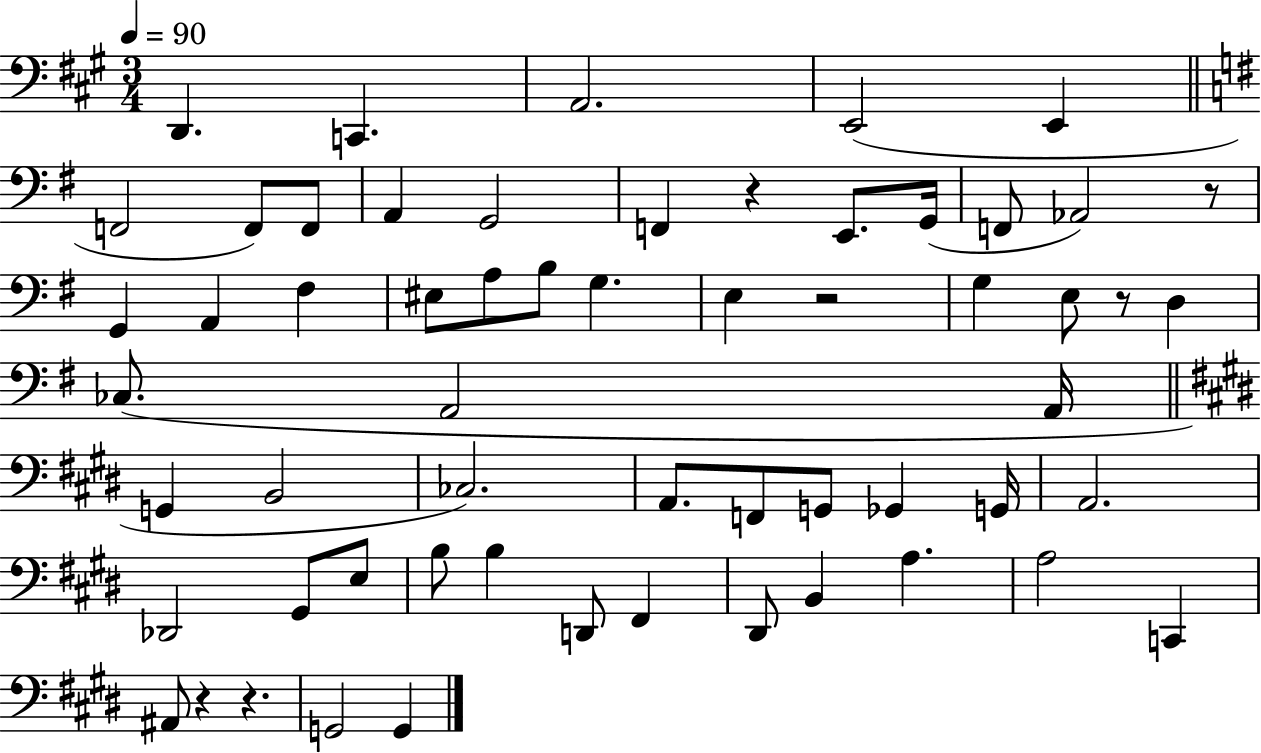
D2/q. C2/q. A2/h. E2/h E2/q F2/h F2/e F2/e A2/q G2/h F2/q R/q E2/e. G2/s F2/e Ab2/h R/e G2/q A2/q F#3/q E#3/e A3/e B3/e G3/q. E3/q R/h G3/q E3/e R/e D3/q Cb3/e. A2/h A2/s G2/q B2/h Cb3/h. A2/e. F2/e G2/e Gb2/q G2/s A2/h. Db2/h G#2/e E3/e B3/e B3/q D2/e F#2/q D#2/e B2/q A3/q. A3/h C2/q A#2/e R/q R/q. G2/h G2/q